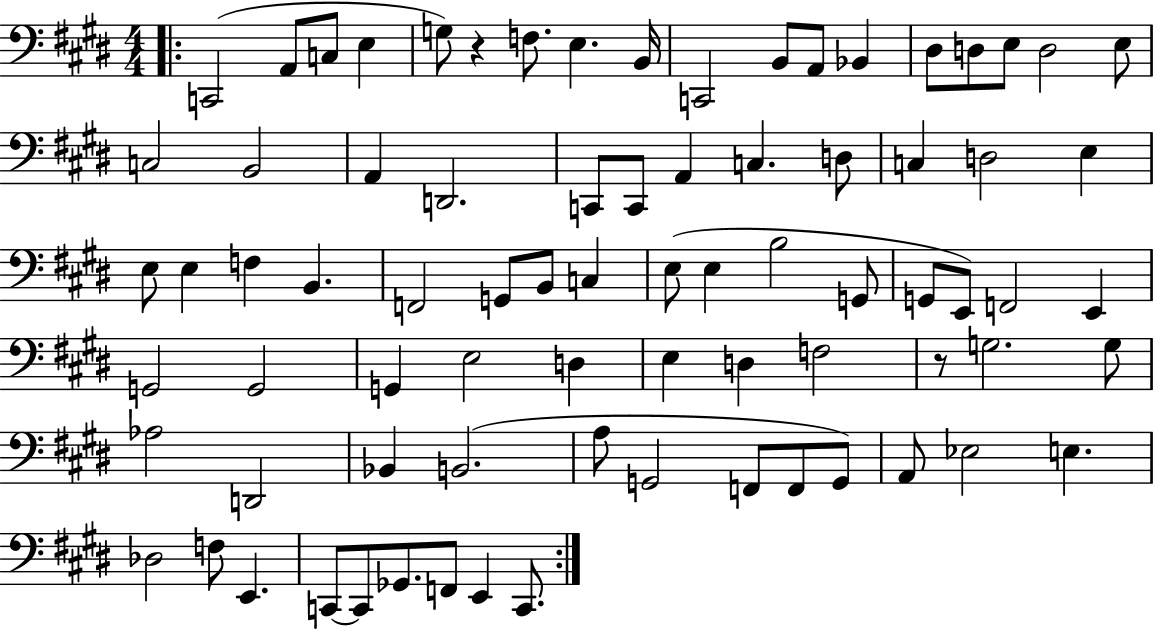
C2/h A2/e C3/e E3/q G3/e R/q F3/e. E3/q. B2/s C2/h B2/e A2/e Bb2/q D#3/e D3/e E3/e D3/h E3/e C3/h B2/h A2/q D2/h. C2/e C2/e A2/q C3/q. D3/e C3/q D3/h E3/q E3/e E3/q F3/q B2/q. F2/h G2/e B2/e C3/q E3/e E3/q B3/h G2/e G2/e E2/e F2/h E2/q G2/h G2/h G2/q E3/h D3/q E3/q D3/q F3/h R/e G3/h. G3/e Ab3/h D2/h Bb2/q B2/h. A3/e G2/h F2/e F2/e G2/e A2/e Eb3/h E3/q. Db3/h F3/e E2/q. C2/e C2/e Gb2/e. F2/e E2/q C2/e.